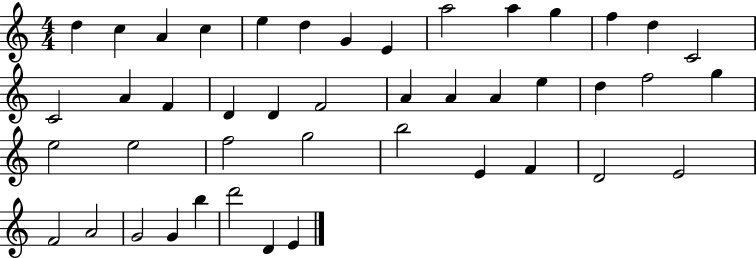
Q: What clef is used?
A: treble